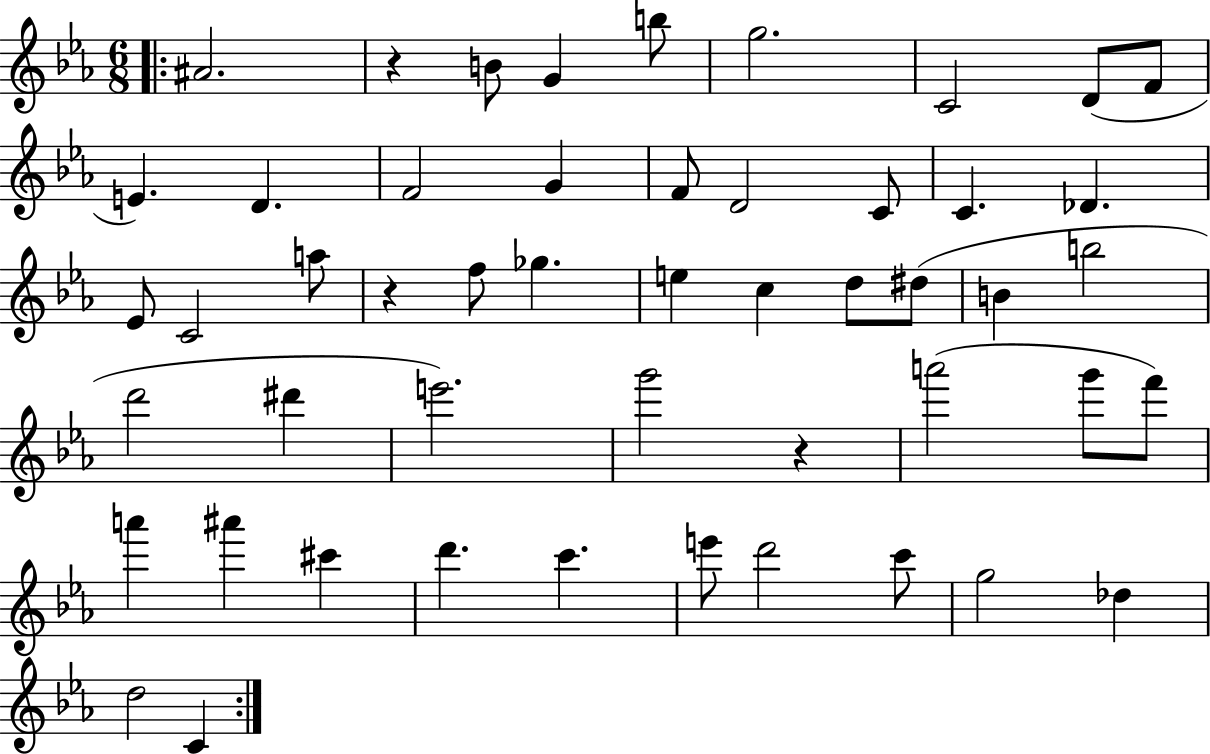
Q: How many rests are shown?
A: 3